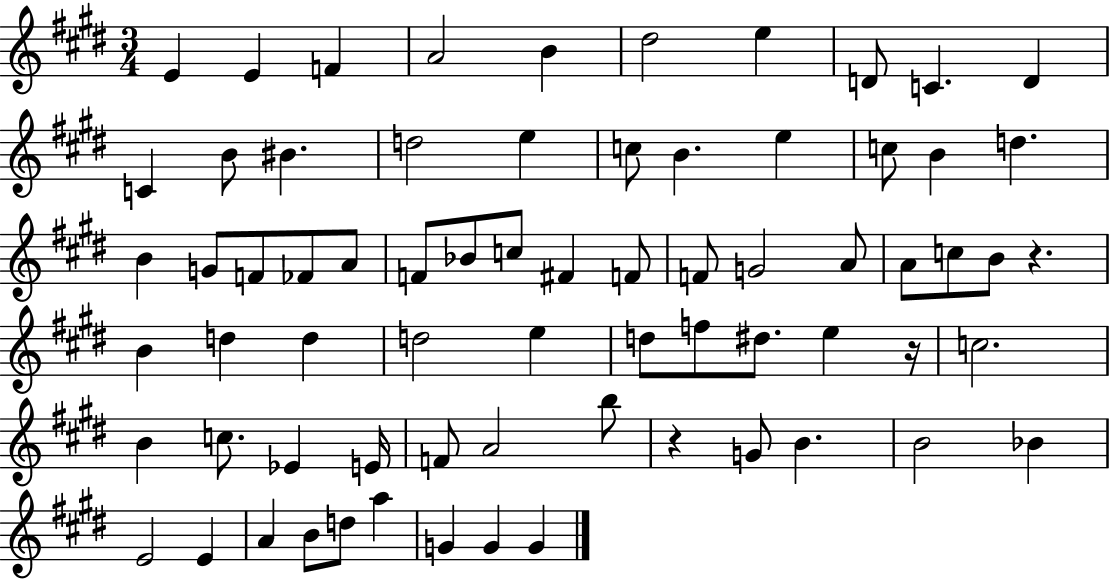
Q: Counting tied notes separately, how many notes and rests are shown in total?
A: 70